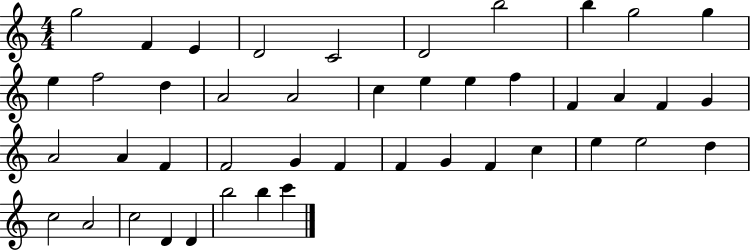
G5/h F4/q E4/q D4/h C4/h D4/h B5/h B5/q G5/h G5/q E5/q F5/h D5/q A4/h A4/h C5/q E5/q E5/q F5/q F4/q A4/q F4/q G4/q A4/h A4/q F4/q F4/h G4/q F4/q F4/q G4/q F4/q C5/q E5/q E5/h D5/q C5/h A4/h C5/h D4/q D4/q B5/h B5/q C6/q